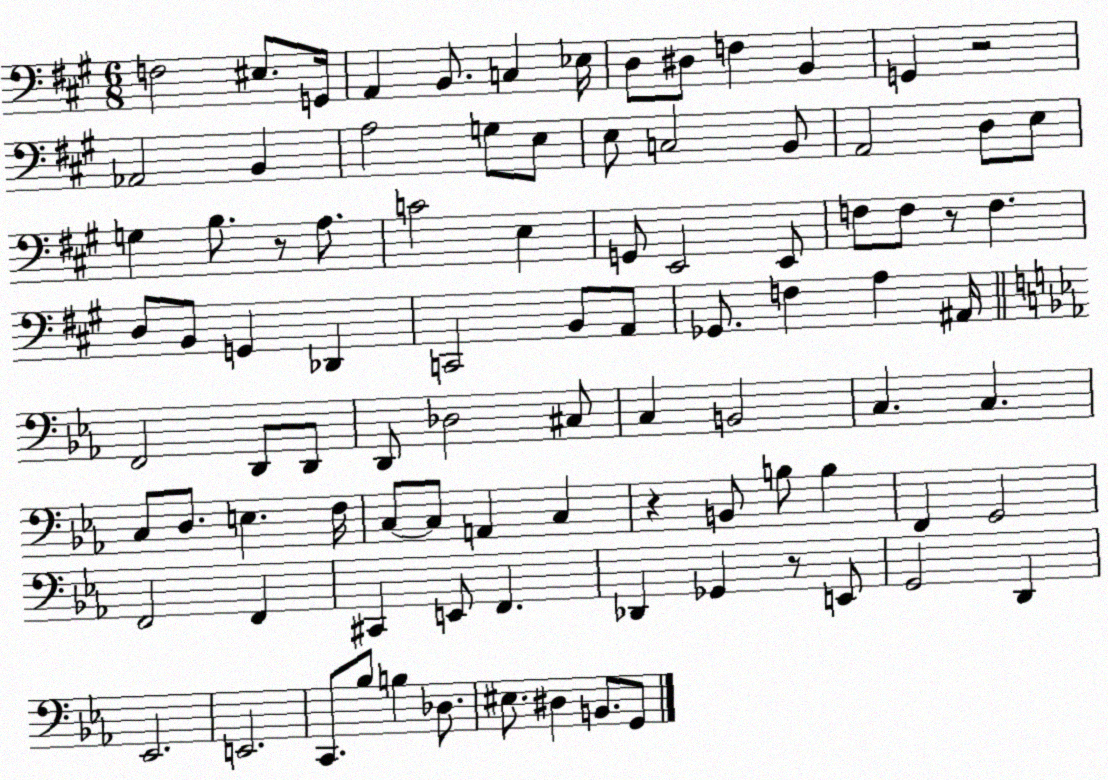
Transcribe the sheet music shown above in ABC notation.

X:1
T:
M:6/8
L:1/8
K:A clef=bass
=F,4 ^E,3/2 =G,,/2 | A,,2 B,,3/2 =C,2 _E,/2 | D, ^D, =F,2 B,,2 | =G,,2 z4 |
_A,,4 B,,2 | A,4 =G, E, | E, =C,4 B,, | A,,4 D, E, |
=G,2 B,3/2 z A,3/2 | =C4 E,2 | =G,, E,,4 E,, | =F, =F, z =F,3 |
D, B,, =G,,2 _D,,2 | =C,,4 B,, A,, | _G,,3/2 =F,2 A,2 ^A,,/2 ||
K:Eb clef=bass
F,,4 D,, D,, | D,, _D,4 ^C, | C,2 =B,,4 | C,3 C,3 |
C, D,3/2 =E,3 F,/2 | C,- C, =A,,2 C,2 | z2 =B,, =B, =B,2 | F,,2 G,,4 |
F,,4 F,,2 | ^C,,2 =E,, F,,3 | _D,,2 _G,,2 z =E,, | G,,4 D,,2 |
E,,6 | =E,,6 | C,,3/2 B, =B,2 _D,3/2 | ^E,3/2 ^D,2 =B,,3/2 G,, |]